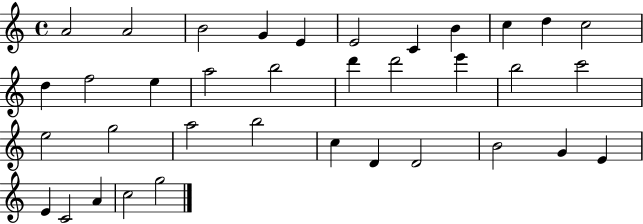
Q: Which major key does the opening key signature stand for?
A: C major